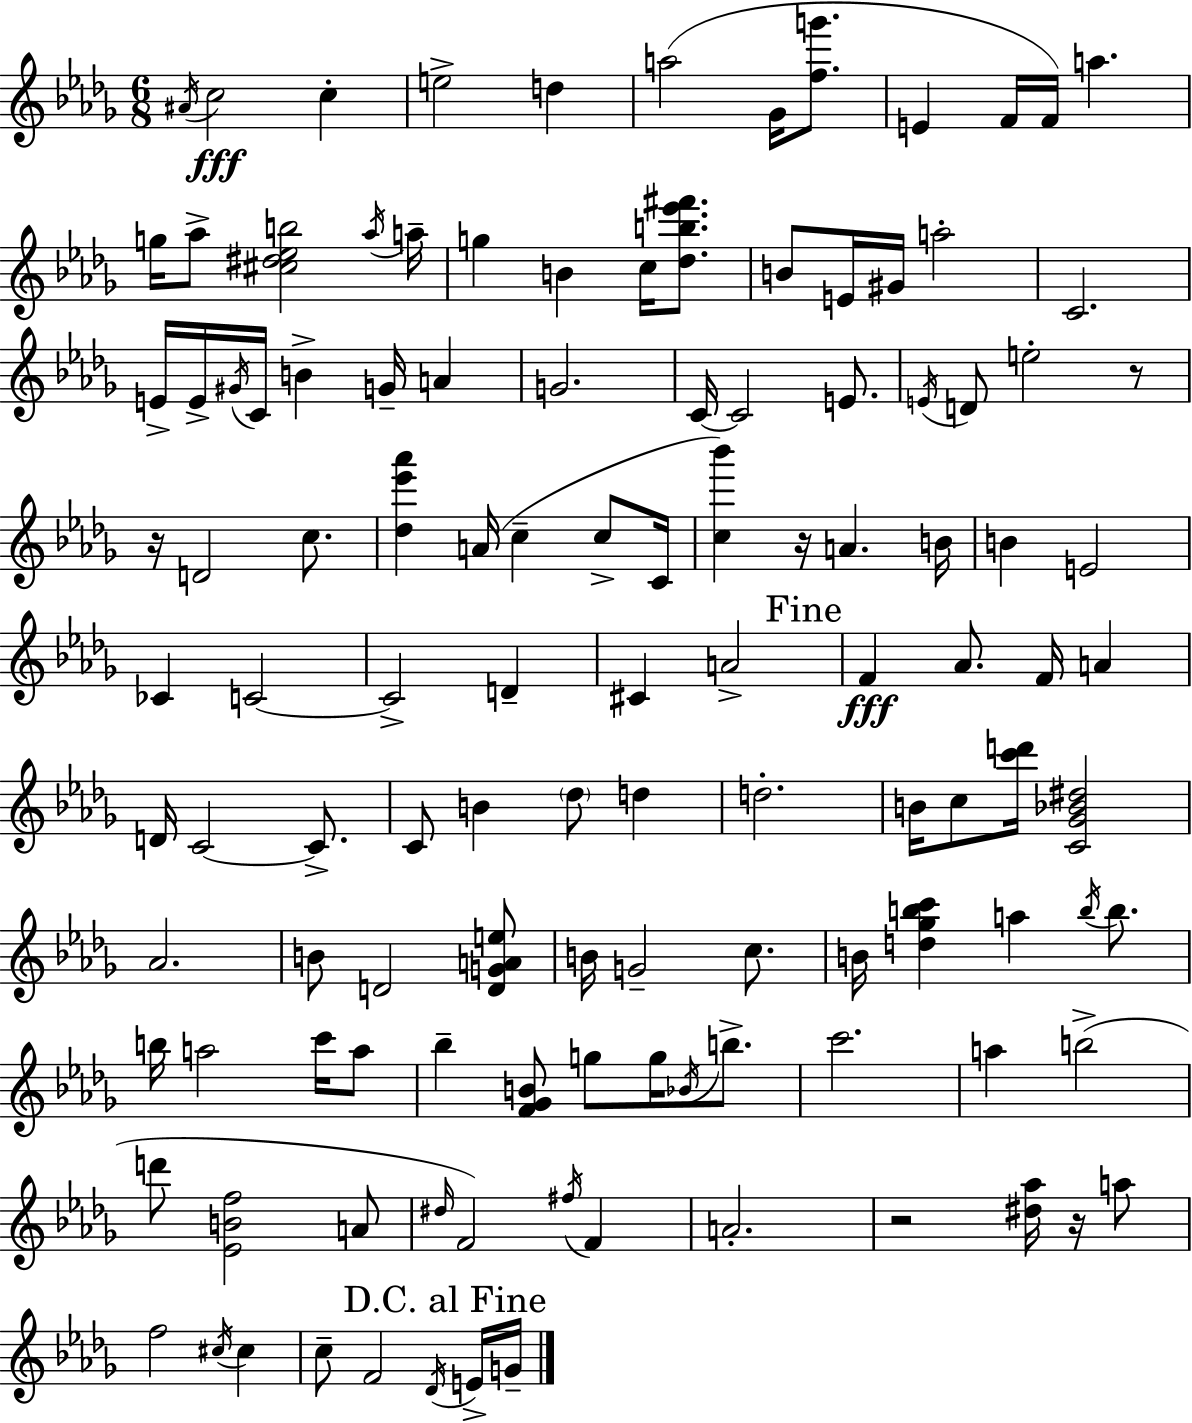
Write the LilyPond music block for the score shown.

{
  \clef treble
  \numericTimeSignature
  \time 6/8
  \key bes \minor
  \acciaccatura { ais'16 }\fff c''2 c''4-. | e''2-> d''4 | a''2( ges'16 <f'' g'''>8. | e'4 f'16 f'16) a''4. | \break g''16 aes''8-> <cis'' dis'' ees'' b''>2 \acciaccatura { aes''16 } a''16-- | g''4 b'4 c''16 <des'' b'' ees''' fis'''>8. | b'8 e'16 gis'16 a''2-. | c'2. | \break e'16-> e'16-> \acciaccatura { gis'16 } c'16 b'4-> g'16-- a'4 | g'2. | c'16~ c'2 e'8. | \acciaccatura { e'16 } d'8 e''2-. r8 | \break r16 d'2 c''8. | <des'' ees''' aes'''>4 a'16( c''4-- c''8-> c'16 | <c'' bes'''>4) r16 a'4. b'16 | b'4 e'2 | \break ces'4 c'2~ | c'2-> d'4-- | cis'4 a'2-> | \once \override Score.RehearsalMark.break-visibility = #begin-of-line-invisible \once \override Score.RehearsalMark.self-alignment-X = #RIGHT \mark "Fine" f'4\fff aes'8. f'16 a'4 | \break d'16 c'2~ c'8.-> | c'8 b'4 \parenthesize des''8 d''4 | d''2.-. | b'16 c''8 <c''' d'''>16 <c' ges' bes' dis''>2 | \break aes'2. | b'8 d'2 <d' g' a' e''>8 | b'16 g'2-- c''8. | b'16 <d'' ges'' b'' c'''>4 a''4 \acciaccatura { b''16 } b''8. | \break b''16 a''2 c'''16 a''8 | bes''4-- <f' ges' b'>8 g''8 g''16 \acciaccatura { bes'16 } b''8.-> | c'''2. | a''4 b''2->( | \break d'''8 <ees' b' f''>2 a'8 | \grace { dis''16 }) f'2 \acciaccatura { fis''16 } f'4 | a'2.-. | r2 <dis'' aes''>16 r16 a''8 | \break f''2 \acciaccatura { cis''16 } cis''4 | c''8-- f'2 \acciaccatura { des'16 } e'16-> g'16-- | \once \override Score.RehearsalMark.break-visibility = #begin-of-line-invisible \once \override Score.RehearsalMark.self-alignment-X = #RIGHT \mark "D.C. al Fine" \bar "|."
}